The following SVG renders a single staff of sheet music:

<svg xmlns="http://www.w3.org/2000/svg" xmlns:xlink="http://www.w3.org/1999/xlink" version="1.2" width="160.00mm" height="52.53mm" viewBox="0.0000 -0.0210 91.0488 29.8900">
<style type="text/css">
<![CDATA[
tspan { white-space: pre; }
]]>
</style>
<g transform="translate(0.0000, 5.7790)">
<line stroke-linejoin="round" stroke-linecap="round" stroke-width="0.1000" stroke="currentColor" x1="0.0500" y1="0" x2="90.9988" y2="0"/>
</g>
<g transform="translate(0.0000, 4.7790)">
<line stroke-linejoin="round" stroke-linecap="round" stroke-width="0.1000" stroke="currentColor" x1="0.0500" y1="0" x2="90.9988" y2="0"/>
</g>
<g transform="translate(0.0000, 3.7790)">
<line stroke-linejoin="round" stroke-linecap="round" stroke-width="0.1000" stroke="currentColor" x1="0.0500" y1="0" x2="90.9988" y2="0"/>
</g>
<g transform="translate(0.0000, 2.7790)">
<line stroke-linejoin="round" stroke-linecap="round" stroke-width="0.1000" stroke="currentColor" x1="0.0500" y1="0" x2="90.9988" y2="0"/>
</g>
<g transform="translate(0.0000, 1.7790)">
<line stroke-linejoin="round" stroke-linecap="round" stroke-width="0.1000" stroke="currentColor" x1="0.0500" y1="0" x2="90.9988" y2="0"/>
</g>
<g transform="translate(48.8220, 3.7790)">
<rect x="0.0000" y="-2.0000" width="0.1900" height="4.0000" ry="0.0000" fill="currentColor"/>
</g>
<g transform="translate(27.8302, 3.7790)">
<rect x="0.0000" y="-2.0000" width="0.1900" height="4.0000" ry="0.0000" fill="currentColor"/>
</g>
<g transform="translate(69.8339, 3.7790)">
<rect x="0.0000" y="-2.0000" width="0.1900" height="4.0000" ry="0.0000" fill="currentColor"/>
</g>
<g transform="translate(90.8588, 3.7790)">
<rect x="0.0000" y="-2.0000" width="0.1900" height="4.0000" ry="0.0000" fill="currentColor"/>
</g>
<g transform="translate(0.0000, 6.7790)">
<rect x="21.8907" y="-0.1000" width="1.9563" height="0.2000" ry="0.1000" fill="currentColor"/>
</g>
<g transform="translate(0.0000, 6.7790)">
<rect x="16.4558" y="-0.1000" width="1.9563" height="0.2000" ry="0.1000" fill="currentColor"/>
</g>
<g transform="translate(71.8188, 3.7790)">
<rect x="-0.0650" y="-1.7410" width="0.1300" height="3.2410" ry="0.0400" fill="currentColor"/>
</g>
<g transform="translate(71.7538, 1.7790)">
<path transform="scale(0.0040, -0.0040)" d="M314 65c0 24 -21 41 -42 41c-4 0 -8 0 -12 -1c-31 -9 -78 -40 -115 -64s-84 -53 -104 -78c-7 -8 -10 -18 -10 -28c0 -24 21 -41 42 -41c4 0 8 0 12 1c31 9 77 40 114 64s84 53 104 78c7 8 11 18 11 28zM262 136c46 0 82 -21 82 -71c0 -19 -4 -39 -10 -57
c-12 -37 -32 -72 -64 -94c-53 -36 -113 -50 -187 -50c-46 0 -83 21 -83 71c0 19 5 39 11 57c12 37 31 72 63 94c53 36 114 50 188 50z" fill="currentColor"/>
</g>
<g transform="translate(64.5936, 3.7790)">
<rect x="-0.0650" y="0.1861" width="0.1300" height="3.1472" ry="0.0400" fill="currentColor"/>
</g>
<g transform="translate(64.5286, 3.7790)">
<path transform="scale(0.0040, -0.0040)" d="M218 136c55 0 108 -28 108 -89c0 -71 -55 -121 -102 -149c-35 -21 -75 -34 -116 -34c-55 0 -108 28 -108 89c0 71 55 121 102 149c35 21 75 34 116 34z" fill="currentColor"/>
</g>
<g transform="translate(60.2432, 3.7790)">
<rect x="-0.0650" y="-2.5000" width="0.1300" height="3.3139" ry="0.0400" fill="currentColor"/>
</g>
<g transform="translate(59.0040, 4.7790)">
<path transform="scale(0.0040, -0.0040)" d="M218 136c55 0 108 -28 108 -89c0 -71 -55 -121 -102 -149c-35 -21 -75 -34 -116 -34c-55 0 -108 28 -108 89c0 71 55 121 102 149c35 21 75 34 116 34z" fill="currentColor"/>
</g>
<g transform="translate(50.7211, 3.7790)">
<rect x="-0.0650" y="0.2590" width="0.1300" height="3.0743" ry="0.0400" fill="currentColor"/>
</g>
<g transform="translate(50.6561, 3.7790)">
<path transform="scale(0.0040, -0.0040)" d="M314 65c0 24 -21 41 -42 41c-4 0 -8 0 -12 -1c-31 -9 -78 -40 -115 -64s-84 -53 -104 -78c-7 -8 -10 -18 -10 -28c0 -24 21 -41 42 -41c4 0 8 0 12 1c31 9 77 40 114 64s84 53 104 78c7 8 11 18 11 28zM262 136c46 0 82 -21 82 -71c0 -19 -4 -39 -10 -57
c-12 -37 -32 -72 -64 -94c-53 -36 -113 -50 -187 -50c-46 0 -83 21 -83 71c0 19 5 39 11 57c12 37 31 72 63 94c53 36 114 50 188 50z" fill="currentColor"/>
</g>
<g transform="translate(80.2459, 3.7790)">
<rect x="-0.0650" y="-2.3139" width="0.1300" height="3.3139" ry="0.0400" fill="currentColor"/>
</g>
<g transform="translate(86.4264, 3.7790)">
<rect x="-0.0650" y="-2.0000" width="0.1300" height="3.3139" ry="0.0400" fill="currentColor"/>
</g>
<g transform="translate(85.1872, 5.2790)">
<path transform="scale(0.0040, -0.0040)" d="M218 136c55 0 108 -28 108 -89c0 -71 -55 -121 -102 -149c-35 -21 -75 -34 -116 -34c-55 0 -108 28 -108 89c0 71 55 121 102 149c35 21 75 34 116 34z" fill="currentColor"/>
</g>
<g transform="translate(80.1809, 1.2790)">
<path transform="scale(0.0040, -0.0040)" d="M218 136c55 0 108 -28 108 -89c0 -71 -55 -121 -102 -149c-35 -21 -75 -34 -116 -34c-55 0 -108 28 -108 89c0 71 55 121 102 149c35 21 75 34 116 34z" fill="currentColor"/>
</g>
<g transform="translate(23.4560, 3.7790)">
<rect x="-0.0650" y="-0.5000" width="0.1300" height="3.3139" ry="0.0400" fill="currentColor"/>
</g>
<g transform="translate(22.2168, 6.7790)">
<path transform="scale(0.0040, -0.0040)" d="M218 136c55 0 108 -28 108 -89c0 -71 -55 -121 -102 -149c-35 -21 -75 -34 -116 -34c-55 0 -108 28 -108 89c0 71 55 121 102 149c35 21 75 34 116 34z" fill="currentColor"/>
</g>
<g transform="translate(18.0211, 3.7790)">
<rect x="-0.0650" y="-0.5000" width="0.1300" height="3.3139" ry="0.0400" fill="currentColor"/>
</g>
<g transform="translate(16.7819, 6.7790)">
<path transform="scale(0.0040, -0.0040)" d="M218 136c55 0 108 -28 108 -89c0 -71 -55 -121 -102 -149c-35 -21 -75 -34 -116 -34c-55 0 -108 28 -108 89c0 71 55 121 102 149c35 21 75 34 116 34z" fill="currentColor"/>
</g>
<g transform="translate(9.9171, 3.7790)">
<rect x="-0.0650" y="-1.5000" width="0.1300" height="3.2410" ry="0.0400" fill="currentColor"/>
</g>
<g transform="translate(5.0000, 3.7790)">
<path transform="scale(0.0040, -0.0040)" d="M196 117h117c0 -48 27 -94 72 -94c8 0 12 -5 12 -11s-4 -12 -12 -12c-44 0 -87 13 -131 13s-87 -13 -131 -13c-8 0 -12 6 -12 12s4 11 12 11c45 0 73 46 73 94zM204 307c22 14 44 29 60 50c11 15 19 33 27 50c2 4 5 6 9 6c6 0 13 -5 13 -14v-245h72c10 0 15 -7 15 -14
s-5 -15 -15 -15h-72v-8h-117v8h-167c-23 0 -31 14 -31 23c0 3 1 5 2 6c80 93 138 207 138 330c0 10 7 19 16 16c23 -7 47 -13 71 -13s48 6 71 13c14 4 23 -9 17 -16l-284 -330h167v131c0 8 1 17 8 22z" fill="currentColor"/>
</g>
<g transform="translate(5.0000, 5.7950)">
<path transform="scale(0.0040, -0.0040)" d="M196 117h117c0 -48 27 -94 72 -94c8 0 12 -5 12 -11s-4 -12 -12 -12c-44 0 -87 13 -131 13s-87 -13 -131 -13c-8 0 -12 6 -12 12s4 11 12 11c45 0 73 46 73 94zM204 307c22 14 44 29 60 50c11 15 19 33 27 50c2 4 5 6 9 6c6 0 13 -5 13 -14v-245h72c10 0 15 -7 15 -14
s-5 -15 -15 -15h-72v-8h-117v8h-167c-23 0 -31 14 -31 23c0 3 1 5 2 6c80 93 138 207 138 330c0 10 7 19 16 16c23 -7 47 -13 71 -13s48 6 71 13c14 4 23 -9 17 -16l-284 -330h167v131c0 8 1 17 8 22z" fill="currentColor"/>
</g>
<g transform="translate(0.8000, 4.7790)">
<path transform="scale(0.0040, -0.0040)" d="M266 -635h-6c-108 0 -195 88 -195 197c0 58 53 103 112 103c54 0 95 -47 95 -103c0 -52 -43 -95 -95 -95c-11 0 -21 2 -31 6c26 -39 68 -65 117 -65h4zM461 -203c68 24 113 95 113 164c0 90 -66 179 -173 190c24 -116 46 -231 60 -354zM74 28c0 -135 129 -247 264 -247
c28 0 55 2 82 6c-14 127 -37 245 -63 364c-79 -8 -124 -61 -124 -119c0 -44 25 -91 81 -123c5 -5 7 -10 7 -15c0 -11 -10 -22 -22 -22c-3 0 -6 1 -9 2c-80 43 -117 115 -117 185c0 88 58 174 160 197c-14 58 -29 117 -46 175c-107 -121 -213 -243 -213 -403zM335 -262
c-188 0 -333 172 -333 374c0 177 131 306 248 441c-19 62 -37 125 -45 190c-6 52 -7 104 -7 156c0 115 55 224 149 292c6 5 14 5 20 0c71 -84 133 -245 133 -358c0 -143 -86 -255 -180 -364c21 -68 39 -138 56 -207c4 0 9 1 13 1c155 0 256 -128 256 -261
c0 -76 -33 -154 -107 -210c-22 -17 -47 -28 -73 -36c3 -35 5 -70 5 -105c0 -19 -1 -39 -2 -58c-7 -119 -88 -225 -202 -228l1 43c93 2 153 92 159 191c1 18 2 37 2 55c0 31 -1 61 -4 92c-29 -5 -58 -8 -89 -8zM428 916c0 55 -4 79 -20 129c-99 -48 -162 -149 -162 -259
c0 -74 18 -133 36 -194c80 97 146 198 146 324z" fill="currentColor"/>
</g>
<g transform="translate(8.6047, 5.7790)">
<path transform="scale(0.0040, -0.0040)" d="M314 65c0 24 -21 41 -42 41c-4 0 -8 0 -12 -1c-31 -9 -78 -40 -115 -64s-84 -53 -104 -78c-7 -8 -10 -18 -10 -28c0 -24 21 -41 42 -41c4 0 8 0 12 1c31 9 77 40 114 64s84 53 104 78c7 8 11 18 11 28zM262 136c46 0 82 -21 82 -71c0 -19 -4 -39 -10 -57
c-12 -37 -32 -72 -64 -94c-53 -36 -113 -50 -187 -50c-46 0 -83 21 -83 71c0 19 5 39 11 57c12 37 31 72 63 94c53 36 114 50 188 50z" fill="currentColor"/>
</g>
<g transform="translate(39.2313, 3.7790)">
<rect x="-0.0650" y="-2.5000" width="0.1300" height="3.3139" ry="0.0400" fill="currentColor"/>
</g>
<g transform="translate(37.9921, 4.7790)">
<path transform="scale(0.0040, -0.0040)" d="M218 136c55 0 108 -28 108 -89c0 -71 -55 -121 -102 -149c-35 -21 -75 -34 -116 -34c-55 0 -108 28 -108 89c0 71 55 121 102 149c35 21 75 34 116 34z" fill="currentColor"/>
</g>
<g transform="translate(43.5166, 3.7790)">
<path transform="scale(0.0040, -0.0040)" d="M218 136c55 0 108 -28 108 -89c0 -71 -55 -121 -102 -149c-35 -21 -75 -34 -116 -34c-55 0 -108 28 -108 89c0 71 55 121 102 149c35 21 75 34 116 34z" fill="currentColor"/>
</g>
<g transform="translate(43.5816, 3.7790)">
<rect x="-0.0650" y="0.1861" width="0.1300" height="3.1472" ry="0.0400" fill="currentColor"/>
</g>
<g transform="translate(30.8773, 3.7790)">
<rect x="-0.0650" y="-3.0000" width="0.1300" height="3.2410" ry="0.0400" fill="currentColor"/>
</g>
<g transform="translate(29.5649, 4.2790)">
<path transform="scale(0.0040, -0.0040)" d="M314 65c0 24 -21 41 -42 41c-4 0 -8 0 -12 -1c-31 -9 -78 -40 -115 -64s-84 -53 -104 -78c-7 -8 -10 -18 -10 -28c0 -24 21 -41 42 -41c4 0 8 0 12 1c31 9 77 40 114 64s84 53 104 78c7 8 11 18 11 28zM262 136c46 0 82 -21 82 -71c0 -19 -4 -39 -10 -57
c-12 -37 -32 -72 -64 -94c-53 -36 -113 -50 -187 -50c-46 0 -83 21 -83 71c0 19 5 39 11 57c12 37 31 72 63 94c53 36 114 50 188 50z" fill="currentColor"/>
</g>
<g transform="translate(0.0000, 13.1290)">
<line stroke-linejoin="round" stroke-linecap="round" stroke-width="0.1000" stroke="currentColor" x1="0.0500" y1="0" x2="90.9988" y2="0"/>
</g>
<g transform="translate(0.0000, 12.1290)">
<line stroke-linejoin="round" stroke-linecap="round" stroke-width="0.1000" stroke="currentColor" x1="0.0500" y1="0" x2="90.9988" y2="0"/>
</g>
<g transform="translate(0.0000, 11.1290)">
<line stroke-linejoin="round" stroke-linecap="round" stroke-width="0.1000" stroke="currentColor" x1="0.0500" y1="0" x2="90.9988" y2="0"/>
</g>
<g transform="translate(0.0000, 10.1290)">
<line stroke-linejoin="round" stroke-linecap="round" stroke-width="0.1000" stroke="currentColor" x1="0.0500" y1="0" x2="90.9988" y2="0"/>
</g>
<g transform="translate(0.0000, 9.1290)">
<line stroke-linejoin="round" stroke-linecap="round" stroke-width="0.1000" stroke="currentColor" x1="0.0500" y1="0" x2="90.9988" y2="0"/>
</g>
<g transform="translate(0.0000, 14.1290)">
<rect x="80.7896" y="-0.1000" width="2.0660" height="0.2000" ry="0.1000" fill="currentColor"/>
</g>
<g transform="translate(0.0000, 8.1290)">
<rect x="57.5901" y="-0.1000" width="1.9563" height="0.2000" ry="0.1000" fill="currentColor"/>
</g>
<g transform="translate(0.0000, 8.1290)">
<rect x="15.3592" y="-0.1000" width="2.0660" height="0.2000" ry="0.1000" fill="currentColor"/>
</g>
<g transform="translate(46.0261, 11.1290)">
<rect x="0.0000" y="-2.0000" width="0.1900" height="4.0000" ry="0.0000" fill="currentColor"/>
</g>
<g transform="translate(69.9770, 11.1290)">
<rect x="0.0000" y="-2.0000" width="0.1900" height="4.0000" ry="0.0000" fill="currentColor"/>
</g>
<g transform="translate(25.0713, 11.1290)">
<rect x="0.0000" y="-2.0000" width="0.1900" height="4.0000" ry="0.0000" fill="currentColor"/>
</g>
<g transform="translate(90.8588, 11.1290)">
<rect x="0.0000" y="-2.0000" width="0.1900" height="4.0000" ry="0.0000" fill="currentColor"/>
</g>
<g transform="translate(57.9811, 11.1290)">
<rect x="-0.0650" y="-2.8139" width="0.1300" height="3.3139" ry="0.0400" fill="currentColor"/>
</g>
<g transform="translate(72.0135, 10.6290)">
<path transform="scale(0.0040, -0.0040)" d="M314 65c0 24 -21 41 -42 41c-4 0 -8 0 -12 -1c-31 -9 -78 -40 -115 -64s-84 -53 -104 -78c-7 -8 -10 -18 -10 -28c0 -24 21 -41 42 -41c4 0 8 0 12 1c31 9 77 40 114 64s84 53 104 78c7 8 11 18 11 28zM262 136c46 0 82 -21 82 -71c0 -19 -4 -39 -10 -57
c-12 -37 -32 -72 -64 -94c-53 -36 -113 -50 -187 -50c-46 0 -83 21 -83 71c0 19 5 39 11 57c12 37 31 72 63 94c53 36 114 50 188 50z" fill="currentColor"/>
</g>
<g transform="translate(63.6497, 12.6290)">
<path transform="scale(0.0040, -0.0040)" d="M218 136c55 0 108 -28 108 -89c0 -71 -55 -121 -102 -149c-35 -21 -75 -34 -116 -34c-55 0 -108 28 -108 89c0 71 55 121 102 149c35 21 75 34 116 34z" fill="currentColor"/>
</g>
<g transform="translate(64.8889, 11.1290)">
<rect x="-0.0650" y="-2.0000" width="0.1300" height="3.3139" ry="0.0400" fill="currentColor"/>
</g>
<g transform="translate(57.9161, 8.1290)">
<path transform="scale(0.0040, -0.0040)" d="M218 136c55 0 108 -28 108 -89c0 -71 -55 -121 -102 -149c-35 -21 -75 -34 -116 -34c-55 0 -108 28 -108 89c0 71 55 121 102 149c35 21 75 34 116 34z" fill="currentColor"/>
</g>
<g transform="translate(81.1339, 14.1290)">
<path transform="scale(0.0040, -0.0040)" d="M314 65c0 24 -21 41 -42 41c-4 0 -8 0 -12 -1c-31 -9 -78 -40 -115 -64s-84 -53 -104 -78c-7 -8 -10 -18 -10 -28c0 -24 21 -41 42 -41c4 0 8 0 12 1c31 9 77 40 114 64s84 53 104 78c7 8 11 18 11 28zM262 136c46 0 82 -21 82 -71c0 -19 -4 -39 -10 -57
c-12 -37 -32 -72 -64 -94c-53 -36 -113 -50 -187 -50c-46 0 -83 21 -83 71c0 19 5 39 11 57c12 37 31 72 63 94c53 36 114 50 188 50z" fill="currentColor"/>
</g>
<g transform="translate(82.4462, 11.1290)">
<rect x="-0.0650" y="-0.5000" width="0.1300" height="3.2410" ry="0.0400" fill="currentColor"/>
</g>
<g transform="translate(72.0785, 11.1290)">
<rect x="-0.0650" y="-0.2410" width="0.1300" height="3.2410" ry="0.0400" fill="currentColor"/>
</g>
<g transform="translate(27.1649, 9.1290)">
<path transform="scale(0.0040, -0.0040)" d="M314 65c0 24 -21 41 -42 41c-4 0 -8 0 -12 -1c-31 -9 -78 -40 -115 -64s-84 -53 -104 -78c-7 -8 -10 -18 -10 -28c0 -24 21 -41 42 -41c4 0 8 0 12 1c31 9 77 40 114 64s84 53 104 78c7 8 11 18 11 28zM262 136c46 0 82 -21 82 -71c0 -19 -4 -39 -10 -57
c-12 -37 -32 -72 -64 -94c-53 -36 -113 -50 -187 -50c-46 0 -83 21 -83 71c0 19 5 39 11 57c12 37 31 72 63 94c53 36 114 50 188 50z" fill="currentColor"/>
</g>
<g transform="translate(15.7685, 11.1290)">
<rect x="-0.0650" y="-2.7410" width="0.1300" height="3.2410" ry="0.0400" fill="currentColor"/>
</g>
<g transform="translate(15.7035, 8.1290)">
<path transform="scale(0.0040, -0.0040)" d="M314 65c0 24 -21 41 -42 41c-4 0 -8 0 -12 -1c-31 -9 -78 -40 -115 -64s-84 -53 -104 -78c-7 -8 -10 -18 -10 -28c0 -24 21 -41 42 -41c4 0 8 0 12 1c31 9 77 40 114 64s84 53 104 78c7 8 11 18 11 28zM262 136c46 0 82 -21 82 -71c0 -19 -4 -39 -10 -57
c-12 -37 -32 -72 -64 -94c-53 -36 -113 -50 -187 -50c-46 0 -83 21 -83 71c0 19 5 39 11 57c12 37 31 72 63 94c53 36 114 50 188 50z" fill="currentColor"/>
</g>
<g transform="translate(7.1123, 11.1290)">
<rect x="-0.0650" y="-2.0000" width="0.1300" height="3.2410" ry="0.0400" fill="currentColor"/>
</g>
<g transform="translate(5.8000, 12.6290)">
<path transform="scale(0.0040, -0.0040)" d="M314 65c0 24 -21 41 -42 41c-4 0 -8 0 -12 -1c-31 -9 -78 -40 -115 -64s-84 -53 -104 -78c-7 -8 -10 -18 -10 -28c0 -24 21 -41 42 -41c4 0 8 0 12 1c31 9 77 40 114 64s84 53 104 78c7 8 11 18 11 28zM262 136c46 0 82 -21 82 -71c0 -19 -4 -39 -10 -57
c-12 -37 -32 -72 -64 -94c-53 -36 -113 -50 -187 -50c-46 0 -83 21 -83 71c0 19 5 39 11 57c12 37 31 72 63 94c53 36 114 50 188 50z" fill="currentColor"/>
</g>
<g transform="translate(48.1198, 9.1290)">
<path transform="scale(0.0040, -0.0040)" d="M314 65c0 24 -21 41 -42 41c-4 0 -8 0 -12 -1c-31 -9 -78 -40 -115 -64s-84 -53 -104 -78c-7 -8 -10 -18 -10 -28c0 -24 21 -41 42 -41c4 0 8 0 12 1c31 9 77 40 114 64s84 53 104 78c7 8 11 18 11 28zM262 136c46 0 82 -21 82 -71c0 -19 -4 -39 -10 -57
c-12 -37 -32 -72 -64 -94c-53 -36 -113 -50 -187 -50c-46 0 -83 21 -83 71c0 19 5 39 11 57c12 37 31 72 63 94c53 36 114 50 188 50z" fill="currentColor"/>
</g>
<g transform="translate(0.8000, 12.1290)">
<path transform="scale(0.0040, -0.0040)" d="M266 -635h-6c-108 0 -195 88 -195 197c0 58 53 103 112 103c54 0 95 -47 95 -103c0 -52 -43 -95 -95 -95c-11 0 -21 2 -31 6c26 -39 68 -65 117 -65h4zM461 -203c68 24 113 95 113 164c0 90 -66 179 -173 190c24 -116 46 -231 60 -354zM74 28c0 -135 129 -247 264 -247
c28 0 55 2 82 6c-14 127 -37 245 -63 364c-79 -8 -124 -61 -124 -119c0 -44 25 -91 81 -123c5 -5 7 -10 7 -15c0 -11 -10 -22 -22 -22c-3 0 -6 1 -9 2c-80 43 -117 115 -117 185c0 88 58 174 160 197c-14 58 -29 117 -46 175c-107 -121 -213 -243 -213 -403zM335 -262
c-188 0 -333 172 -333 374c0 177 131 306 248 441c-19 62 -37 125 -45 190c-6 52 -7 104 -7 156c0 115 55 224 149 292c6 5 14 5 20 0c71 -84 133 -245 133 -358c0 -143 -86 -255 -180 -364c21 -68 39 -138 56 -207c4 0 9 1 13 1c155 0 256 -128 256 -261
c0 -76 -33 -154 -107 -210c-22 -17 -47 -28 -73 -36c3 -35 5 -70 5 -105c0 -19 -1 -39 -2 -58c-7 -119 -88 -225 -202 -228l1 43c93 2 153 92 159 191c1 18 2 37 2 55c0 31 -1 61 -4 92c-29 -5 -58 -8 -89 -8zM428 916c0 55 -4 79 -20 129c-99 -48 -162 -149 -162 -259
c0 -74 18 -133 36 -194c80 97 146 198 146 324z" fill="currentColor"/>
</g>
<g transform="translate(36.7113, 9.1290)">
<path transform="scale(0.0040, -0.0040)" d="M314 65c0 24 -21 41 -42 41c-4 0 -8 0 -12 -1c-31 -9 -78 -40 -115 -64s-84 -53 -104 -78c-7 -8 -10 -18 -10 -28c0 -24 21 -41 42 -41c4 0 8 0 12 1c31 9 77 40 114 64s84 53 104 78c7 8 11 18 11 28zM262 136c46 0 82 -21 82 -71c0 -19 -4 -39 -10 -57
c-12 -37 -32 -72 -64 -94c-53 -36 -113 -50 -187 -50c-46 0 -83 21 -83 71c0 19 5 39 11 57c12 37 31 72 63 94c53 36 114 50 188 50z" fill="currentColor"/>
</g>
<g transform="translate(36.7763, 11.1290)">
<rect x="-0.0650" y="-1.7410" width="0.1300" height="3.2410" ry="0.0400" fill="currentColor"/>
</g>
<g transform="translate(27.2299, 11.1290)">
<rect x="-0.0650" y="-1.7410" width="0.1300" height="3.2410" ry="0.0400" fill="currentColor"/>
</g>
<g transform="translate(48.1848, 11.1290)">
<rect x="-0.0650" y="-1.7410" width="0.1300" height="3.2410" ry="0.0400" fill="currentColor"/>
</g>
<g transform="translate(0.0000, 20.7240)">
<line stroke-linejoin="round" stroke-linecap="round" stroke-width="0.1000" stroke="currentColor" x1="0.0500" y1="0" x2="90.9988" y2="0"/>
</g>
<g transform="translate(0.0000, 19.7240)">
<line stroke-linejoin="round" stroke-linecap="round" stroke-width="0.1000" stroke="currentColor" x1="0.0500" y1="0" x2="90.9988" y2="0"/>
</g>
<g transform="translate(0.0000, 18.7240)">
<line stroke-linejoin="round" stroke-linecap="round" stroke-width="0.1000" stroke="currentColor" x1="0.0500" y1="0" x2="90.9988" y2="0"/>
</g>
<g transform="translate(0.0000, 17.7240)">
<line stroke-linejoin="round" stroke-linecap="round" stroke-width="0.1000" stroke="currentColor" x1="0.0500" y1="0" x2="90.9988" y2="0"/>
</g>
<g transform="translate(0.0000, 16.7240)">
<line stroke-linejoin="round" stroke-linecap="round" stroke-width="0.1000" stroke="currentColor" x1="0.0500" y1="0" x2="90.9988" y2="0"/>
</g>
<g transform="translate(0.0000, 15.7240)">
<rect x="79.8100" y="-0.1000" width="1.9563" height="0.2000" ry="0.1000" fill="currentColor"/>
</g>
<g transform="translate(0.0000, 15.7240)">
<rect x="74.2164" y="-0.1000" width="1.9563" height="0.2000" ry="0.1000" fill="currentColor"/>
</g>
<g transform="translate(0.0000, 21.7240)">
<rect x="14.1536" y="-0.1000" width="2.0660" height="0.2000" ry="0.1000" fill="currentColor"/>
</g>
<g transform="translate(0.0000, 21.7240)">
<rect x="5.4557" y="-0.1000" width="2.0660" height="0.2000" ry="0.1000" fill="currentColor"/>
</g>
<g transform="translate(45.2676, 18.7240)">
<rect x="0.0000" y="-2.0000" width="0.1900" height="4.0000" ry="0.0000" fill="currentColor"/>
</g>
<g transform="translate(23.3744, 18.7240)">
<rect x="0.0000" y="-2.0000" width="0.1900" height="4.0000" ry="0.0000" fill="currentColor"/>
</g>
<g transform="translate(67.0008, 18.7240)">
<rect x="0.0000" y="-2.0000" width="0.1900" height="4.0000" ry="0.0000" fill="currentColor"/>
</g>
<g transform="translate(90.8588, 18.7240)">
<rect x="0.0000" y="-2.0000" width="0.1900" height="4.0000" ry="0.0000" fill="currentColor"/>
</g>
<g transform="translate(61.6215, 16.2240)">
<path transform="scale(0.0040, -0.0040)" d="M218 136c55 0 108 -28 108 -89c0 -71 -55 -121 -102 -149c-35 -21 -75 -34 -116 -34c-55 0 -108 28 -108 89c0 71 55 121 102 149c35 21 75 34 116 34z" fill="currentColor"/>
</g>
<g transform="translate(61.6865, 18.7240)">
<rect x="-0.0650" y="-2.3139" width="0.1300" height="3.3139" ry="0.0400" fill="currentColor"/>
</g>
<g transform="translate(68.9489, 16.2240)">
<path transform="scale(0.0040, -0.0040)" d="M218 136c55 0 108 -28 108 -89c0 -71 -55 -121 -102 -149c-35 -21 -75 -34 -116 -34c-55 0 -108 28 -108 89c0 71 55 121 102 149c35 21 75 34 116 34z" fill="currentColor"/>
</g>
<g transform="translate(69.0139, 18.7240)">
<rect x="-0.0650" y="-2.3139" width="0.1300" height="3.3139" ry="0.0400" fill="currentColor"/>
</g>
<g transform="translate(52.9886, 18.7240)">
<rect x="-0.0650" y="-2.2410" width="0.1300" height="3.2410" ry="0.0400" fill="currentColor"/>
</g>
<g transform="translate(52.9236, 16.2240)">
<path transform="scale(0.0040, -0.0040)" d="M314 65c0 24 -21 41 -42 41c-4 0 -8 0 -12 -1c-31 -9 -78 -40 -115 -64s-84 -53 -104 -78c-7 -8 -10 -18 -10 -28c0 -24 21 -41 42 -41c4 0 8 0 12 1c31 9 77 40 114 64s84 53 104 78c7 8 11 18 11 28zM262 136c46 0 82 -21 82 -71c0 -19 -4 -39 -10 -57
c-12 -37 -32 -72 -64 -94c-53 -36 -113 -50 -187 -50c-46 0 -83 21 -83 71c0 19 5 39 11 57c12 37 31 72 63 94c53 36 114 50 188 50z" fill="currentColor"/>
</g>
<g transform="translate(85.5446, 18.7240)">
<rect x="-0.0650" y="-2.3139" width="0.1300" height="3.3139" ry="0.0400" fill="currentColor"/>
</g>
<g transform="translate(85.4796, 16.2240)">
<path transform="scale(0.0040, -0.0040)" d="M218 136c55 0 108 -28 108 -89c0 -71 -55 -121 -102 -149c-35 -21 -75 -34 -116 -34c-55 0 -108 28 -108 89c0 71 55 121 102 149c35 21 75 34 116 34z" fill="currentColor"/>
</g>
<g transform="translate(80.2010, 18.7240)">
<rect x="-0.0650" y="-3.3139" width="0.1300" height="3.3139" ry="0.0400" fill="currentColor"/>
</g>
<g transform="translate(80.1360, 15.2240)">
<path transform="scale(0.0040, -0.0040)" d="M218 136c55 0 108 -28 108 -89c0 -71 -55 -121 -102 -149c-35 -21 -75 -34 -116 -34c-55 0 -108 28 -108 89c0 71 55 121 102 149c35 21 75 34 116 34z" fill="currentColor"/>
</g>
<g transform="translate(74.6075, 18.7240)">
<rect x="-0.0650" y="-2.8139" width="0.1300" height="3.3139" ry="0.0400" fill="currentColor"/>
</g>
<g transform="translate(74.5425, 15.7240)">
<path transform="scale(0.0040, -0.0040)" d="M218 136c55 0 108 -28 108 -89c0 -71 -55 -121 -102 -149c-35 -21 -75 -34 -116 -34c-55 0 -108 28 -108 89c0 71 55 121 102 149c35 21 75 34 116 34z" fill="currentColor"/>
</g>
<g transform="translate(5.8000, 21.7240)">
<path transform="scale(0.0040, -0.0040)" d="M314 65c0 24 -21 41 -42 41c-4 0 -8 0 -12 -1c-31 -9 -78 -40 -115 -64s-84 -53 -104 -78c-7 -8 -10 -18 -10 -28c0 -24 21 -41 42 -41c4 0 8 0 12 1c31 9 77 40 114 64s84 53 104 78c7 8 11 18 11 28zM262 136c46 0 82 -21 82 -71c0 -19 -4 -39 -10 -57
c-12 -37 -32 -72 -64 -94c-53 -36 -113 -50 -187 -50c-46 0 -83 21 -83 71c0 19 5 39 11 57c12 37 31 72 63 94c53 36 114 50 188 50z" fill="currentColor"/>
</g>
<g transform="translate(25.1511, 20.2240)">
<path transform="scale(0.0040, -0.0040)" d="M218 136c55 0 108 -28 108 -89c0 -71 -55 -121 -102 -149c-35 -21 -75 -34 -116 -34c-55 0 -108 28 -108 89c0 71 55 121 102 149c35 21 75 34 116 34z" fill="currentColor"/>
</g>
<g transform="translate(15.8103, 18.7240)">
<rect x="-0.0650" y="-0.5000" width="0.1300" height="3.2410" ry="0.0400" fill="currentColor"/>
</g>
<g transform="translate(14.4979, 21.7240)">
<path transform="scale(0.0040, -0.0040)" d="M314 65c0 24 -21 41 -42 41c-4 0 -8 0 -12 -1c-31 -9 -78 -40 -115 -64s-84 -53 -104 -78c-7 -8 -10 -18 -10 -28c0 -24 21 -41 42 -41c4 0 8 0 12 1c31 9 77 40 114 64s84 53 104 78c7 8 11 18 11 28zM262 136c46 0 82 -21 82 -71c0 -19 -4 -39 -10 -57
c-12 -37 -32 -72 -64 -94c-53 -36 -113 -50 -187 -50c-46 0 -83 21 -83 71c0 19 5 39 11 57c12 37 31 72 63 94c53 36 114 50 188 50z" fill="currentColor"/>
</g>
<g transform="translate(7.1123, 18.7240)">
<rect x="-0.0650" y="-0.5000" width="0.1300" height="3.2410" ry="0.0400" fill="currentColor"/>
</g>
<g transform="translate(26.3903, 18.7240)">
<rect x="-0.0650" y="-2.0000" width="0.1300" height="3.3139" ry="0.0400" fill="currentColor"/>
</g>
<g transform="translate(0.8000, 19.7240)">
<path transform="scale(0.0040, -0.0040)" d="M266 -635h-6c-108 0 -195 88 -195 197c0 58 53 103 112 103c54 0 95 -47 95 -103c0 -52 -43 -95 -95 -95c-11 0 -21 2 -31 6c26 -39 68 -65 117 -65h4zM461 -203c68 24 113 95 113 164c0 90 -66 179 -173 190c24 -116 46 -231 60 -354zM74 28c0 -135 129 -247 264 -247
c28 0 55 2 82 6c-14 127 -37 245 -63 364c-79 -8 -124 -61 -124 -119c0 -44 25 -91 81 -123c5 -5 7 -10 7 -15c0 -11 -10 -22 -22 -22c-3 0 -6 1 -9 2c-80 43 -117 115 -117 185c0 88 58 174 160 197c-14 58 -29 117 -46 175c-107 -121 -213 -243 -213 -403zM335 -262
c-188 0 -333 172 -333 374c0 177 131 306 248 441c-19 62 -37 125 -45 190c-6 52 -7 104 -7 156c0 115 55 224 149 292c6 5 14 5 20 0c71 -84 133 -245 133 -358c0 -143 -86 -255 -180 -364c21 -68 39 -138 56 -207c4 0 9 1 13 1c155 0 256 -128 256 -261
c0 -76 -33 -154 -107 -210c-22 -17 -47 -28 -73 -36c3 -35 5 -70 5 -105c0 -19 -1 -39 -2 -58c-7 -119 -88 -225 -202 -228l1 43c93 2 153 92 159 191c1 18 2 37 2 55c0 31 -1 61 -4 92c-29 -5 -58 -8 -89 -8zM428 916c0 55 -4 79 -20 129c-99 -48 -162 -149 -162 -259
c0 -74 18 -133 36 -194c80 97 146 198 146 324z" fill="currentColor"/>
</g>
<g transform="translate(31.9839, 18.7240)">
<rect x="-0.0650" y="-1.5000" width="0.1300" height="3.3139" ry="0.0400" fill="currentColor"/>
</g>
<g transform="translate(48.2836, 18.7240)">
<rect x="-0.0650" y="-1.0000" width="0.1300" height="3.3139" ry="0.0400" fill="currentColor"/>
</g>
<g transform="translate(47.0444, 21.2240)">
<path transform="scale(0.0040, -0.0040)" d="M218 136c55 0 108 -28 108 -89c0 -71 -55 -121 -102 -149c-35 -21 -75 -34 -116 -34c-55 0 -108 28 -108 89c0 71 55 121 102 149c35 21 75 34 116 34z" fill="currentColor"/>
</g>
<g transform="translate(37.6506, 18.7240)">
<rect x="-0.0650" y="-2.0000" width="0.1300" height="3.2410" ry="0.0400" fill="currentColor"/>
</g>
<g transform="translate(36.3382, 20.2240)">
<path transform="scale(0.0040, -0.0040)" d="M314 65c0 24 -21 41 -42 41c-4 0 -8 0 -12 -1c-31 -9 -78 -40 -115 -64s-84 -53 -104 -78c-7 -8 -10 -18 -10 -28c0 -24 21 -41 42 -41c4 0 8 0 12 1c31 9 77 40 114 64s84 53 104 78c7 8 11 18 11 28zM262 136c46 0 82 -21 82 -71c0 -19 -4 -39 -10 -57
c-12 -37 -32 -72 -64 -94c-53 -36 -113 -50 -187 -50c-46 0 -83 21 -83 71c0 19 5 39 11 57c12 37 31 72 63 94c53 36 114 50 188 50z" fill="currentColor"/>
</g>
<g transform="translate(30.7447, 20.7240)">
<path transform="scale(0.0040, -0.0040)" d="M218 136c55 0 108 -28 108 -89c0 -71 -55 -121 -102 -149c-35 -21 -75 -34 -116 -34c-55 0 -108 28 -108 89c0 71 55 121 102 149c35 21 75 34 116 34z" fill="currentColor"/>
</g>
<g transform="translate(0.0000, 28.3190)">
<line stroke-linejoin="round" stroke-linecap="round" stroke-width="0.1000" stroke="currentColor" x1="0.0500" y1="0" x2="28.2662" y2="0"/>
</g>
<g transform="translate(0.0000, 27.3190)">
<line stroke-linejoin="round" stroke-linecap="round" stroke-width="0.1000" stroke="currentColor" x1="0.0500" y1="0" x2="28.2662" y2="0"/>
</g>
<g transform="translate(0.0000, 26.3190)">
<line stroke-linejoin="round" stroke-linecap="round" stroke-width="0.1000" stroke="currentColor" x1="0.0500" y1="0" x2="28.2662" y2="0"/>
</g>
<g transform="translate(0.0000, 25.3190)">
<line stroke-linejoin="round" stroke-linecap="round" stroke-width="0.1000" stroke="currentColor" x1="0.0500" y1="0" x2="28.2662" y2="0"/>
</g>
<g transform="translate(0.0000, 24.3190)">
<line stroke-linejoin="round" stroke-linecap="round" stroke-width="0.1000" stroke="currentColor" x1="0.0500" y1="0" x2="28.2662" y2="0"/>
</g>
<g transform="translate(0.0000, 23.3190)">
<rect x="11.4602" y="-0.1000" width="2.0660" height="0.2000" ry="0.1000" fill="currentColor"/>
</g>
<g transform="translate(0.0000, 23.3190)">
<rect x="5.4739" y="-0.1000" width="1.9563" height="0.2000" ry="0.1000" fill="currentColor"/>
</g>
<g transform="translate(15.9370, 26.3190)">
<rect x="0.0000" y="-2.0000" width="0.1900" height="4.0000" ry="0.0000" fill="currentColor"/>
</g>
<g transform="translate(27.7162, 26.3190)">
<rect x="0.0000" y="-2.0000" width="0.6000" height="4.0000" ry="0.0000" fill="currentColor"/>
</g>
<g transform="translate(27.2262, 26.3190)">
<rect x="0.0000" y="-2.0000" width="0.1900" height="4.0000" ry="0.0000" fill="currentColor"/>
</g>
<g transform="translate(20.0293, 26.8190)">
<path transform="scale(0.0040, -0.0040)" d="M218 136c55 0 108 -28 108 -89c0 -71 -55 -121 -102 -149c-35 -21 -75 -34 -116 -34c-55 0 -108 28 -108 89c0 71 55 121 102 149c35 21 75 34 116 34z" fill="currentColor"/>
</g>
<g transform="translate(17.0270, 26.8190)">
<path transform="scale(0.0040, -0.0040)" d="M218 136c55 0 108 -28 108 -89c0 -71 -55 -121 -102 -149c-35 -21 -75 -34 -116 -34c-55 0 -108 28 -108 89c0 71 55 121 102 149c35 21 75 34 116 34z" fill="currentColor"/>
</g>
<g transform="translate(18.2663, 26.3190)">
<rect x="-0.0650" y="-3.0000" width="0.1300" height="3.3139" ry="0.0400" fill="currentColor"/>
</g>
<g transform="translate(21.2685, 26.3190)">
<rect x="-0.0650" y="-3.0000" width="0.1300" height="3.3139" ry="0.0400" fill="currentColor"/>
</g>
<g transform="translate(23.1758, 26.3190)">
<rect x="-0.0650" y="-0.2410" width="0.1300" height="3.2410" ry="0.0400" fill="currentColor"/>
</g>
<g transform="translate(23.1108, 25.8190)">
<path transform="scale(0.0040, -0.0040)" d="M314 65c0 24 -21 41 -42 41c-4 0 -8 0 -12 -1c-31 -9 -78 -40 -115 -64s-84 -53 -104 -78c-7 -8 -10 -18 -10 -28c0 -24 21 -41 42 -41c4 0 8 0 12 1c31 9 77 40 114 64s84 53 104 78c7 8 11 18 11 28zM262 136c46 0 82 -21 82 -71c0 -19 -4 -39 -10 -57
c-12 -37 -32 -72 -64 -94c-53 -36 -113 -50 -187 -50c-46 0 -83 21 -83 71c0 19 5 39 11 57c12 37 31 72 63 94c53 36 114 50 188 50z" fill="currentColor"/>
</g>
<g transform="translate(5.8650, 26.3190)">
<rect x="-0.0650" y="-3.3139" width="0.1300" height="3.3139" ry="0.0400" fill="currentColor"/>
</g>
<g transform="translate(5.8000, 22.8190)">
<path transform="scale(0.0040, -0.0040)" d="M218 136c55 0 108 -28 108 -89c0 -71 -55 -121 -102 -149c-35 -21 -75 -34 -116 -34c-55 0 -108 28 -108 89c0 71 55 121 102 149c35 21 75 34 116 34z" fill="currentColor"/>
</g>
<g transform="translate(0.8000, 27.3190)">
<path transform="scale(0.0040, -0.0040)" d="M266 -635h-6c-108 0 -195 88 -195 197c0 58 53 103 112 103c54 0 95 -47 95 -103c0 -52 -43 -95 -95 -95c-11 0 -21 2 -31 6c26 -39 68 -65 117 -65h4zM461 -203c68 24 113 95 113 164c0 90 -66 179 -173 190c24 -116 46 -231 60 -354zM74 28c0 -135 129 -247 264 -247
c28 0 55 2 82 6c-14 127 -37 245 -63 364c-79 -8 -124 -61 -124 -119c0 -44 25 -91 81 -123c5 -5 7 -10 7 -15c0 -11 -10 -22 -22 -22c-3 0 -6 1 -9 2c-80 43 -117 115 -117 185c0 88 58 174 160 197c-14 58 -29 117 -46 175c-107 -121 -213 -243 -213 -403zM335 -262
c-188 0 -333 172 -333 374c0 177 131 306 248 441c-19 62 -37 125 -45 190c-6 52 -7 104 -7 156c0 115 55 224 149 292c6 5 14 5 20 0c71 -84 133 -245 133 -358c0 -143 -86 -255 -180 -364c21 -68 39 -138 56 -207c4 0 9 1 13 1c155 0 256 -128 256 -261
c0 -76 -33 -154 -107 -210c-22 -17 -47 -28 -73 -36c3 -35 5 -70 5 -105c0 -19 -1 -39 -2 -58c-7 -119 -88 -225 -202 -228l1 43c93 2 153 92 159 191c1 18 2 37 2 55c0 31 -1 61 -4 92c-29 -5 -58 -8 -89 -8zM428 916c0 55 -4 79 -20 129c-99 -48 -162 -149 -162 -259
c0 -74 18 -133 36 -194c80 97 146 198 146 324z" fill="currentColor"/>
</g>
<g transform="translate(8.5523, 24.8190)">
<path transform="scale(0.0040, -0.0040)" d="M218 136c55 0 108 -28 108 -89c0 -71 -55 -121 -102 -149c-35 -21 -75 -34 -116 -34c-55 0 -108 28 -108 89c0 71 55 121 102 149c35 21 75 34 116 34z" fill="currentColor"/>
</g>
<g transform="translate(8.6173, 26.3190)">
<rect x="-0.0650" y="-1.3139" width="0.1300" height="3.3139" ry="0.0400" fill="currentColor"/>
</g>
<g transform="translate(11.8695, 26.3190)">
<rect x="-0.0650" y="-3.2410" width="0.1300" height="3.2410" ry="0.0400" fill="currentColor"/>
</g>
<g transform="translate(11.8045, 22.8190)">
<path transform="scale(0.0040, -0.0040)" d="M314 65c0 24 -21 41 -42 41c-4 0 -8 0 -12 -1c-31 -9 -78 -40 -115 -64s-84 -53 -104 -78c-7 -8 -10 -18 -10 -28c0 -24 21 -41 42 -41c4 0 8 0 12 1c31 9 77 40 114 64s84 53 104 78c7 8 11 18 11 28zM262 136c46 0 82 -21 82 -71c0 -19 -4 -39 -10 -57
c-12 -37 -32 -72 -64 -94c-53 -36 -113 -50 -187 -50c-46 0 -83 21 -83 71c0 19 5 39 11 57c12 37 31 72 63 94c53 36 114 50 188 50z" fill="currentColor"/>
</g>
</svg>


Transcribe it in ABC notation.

X:1
T:
M:4/4
L:1/8
K:C
E4 C2 C2 | A4 G2 B2 | B4 G2 B2 | f4 g2 F2 |
F4 a4 | f4 f4 | f4 a2 F2 | c4 C4 |
C4 C4 | F2 E2 F4 | D2 g4 g2 | g2 a2 b2 g2 |
b2 e2 b4 | A2 A2 c4 |]